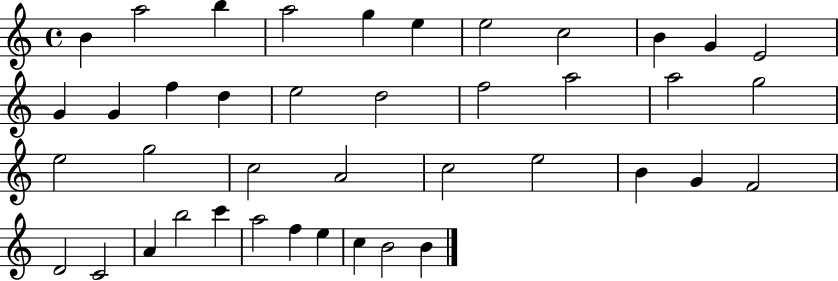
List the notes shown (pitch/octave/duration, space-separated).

B4/q A5/h B5/q A5/h G5/q E5/q E5/h C5/h B4/q G4/q E4/h G4/q G4/q F5/q D5/q E5/h D5/h F5/h A5/h A5/h G5/h E5/h G5/h C5/h A4/h C5/h E5/h B4/q G4/q F4/h D4/h C4/h A4/q B5/h C6/q A5/h F5/q E5/q C5/q B4/h B4/q